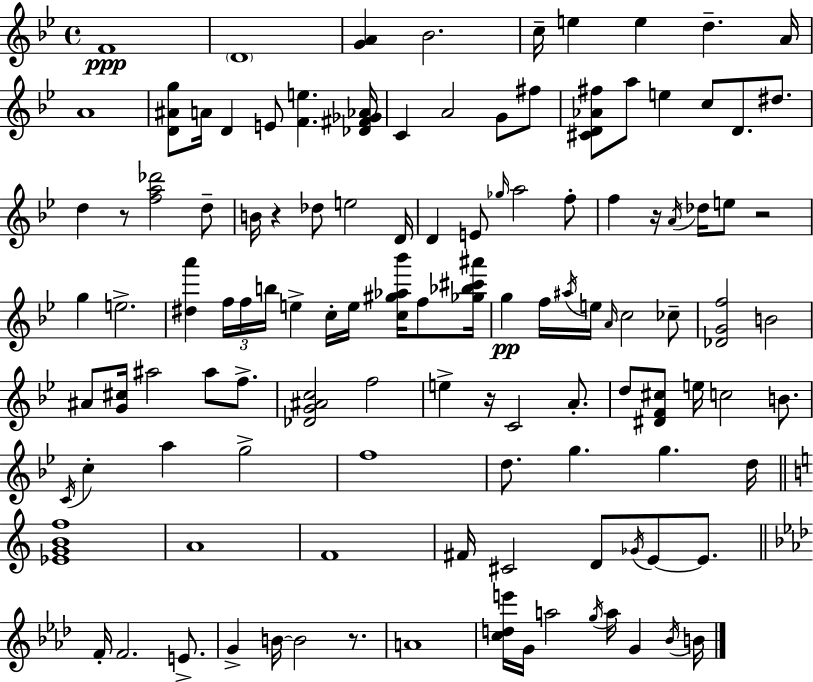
{
  \clef treble
  \time 4/4
  \defaultTimeSignature
  \key bes \major
  f'1\ppp | \parenthesize d'1 | <g' a'>4 bes'2. | c''16-- e''4 e''4 d''4.-- a'16 | \break a'1 | <d' ais' g''>8 a'16 d'4 e'8 <f' e''>4. <des' fis' ges' aes'>16 | c'4 a'2 g'8 fis''8 | <cis' d' aes' fis''>8 a''8 e''4 c''8 d'8. dis''8. | \break d''4 r8 <f'' a'' des'''>2 d''8-- | b'16 r4 des''8 e''2 d'16 | d'4 e'8 \grace { ges''16 } a''2 f''8-. | f''4 r16 \acciaccatura { a'16 } des''16 e''8 r2 | \break g''4 e''2.-> | <dis'' a'''>4 \tuplet 3/2 { f''16 f''16 b''16 } e''4-> c''16-. e''16 <c'' gis'' aes'' bes'''>16 f''8 <ges'' bes'' cis''' ais'''>16 | g''4\pp f''16 \acciaccatura { ais''16 } e''16 \grace { a'16 } c''2 ces''8-- | <des' g' f''>2 b'2 | \break ais'8 <g' cis''>16 ais''2 ais''8 f''8.-> | <des' g' ais' c''>2 f''2 | e''4-> r16 c'2 a'8.-. | d''8 <dis' f' cis''>8 e''16 c''2 b'8. | \break \acciaccatura { c'16 } c''4-. a''4 g''2-> | f''1 | d''8. g''4. g''4. d''16 | \bar "||" \break \key a \minor <ees' g' b' f''>1 | a'1 | f'1 | fis'16 cis'2 d'8 \acciaccatura { ges'16 } e'8~ e'8. | \break \bar "||" \break \key aes \major f'16-. f'2. e'8.-> | g'4-> b'16~ b'2 r8. | a'1 | <c'' d'' e'''>16 g'16 a''2 \acciaccatura { g''16 } a''16 g'4 \acciaccatura { bes'16 } b'16 | \break \bar "|."
}